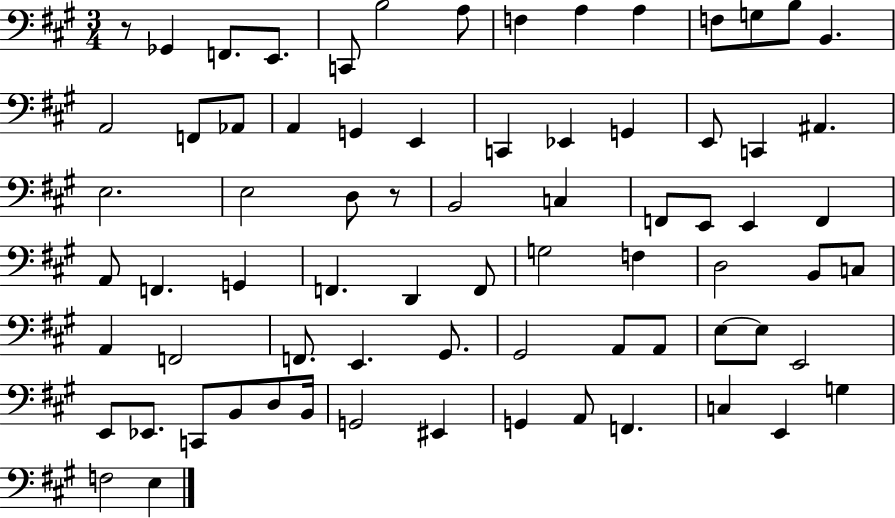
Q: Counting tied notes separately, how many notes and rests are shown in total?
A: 74